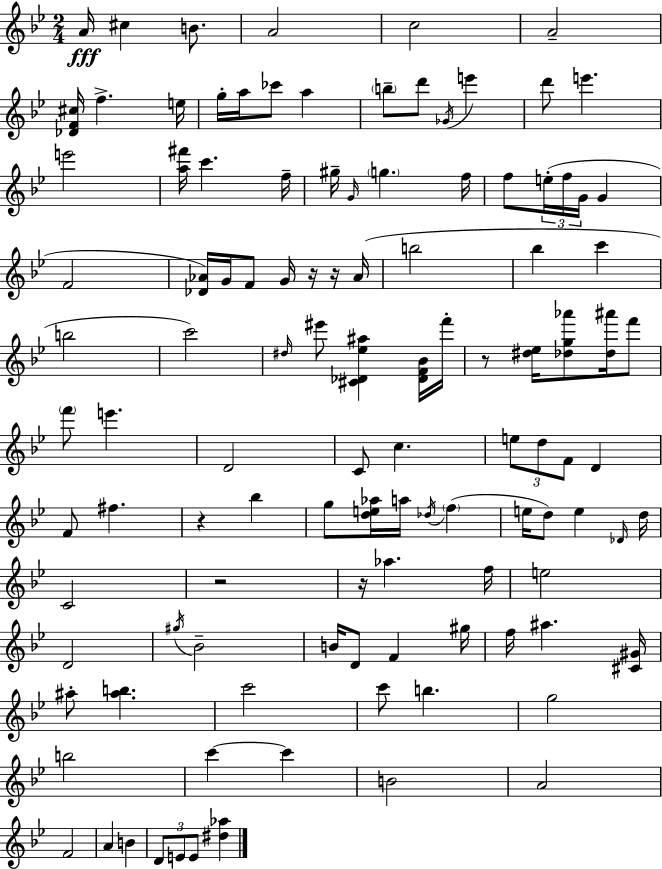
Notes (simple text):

A4/s C#5/q B4/e. A4/h C5/h A4/h [Db4,F4,C#5]/s F5/q. E5/s G5/s A5/s Cb6/e A5/q B5/e D6/e {Gb4/s} E6/q D6/e E6/q. E6/h [A5,F#6]/s C6/q. F5/s G#5/s {G4/s} G5/q. F5/s F5/e 3(E5/s F5/s G4/s) G4/q F4/h [Db4,Ab4]/s G4/s F4/e G4/s R/s R/s Ab4/s B5/h Bb5/q C6/q B5/h C6/h {D#5/s} E#6/e [C#4,Db4,Eb5,A#5]/q [Db4,F4,Bb4]/s F6/s R/e [D#5,Eb5]/s [Db5,G5,Ab6]/e [Db5,A#6]/s F6/e F6/e E6/q. D4/h C4/e C5/q. 3(E5/e D5/e F4/e) D4/q F4/e F#5/q. R/q Bb5/q G5/e [D5,E5,Ab5]/s A5/s {Db5/s} F5/q E5/s D5/e E5/q {Db4/s} D5/s C4/h R/h R/s Ab5/q. F5/s E5/h D4/h {G#5/s} Bb4/h B4/s D4/e F4/q G#5/s F5/s A#5/q. [C#4,G#4]/s A#5/e [A#5,B5]/q. C6/h C6/e B5/q. G5/h B5/h C6/q C6/q B4/h A4/h F4/h A4/q B4/q 3(D4/e E4/e E4/e) [D#5,Ab5]/q